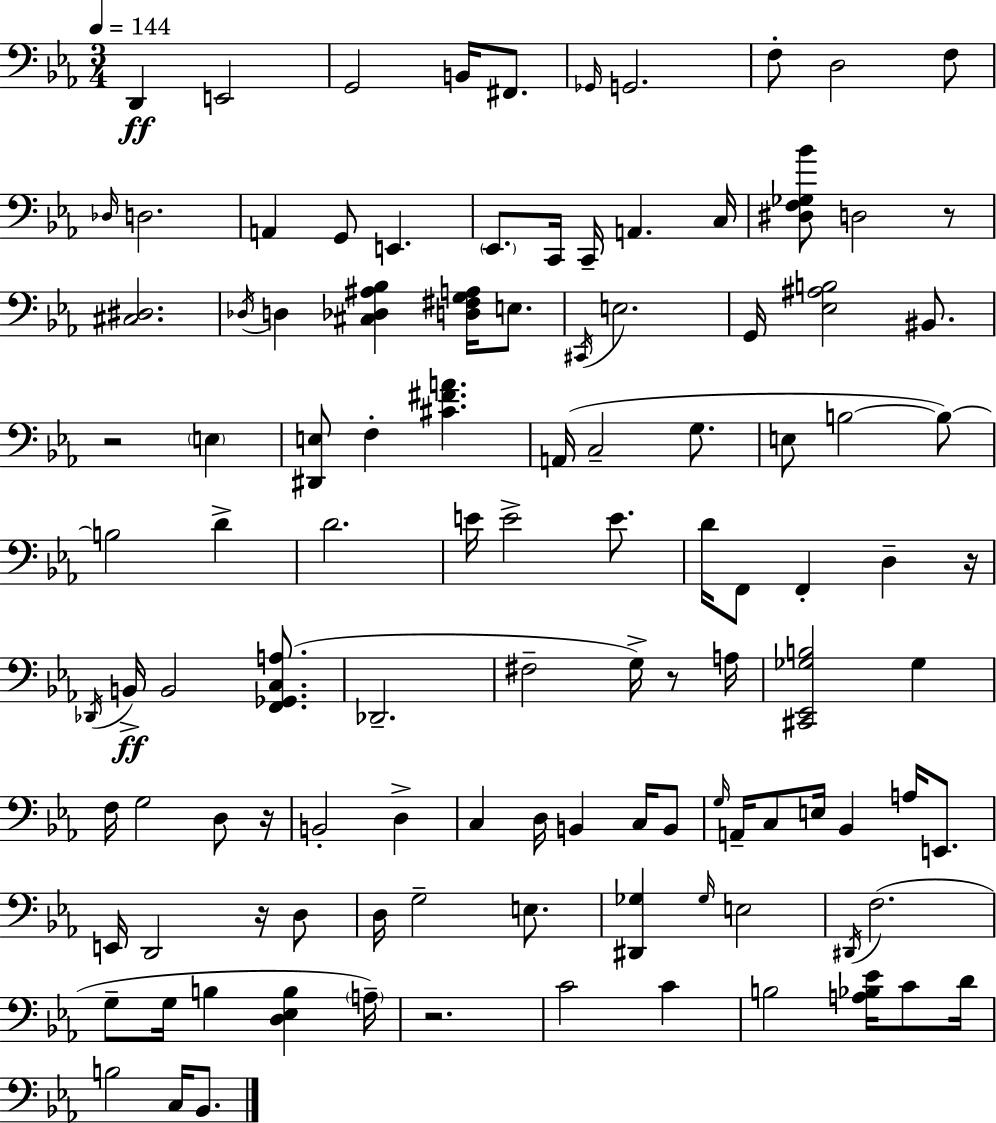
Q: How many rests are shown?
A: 7